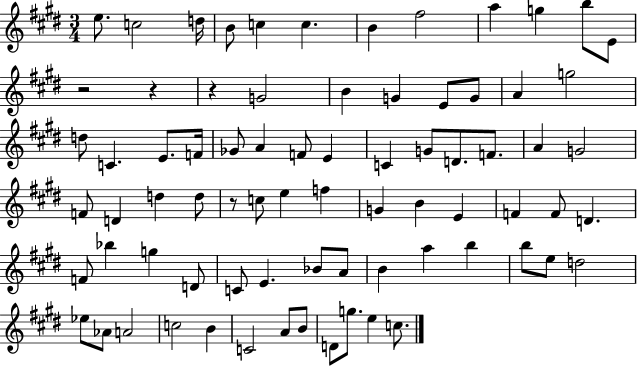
X:1
T:
M:3/4
L:1/8
K:E
e3/2 =c4 =d/2 | B =c2 =c3 | B2 f4 | a2 =g2 b E |
z4 z2 | z2 =G4 | B2 =G2 E =G | A2 =g4 |
=d =C3 E3/2 =F/2 | _G A2 =F E2 | =C2 =G =D3/2 =F3/2 | A2 =G4 |
=F =D2 =d2 =d | z =c e2 =f2 | =G2 B2 E2 | =F2 =F =D3 |
=F _b2 =g2 =D | =C E3 _B A | B2 a2 b2 | b e =d4 |
_e _A =A4 | =c4 B2 | =C4 A B | =D =g3/2 e2 =c3/2 |]